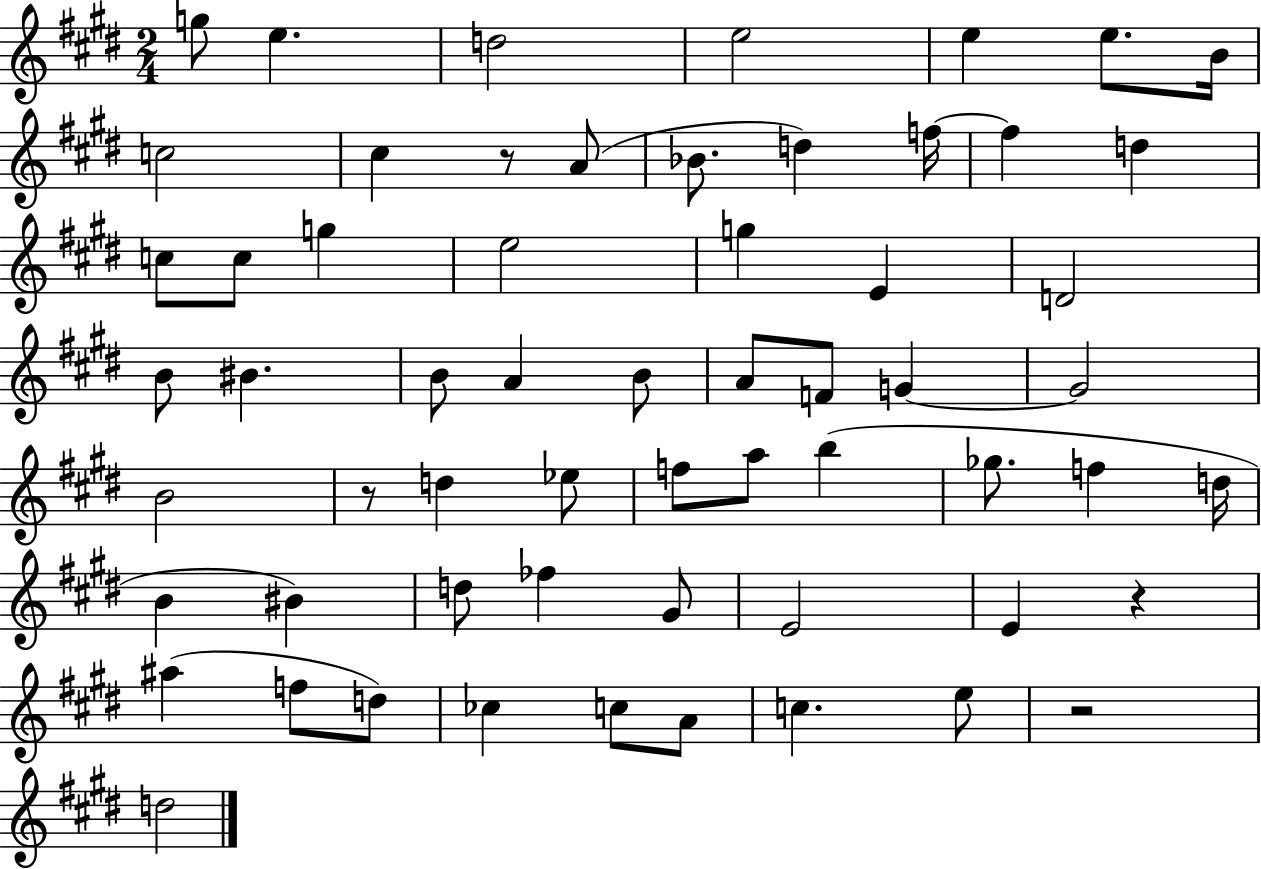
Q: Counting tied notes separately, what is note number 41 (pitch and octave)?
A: B4